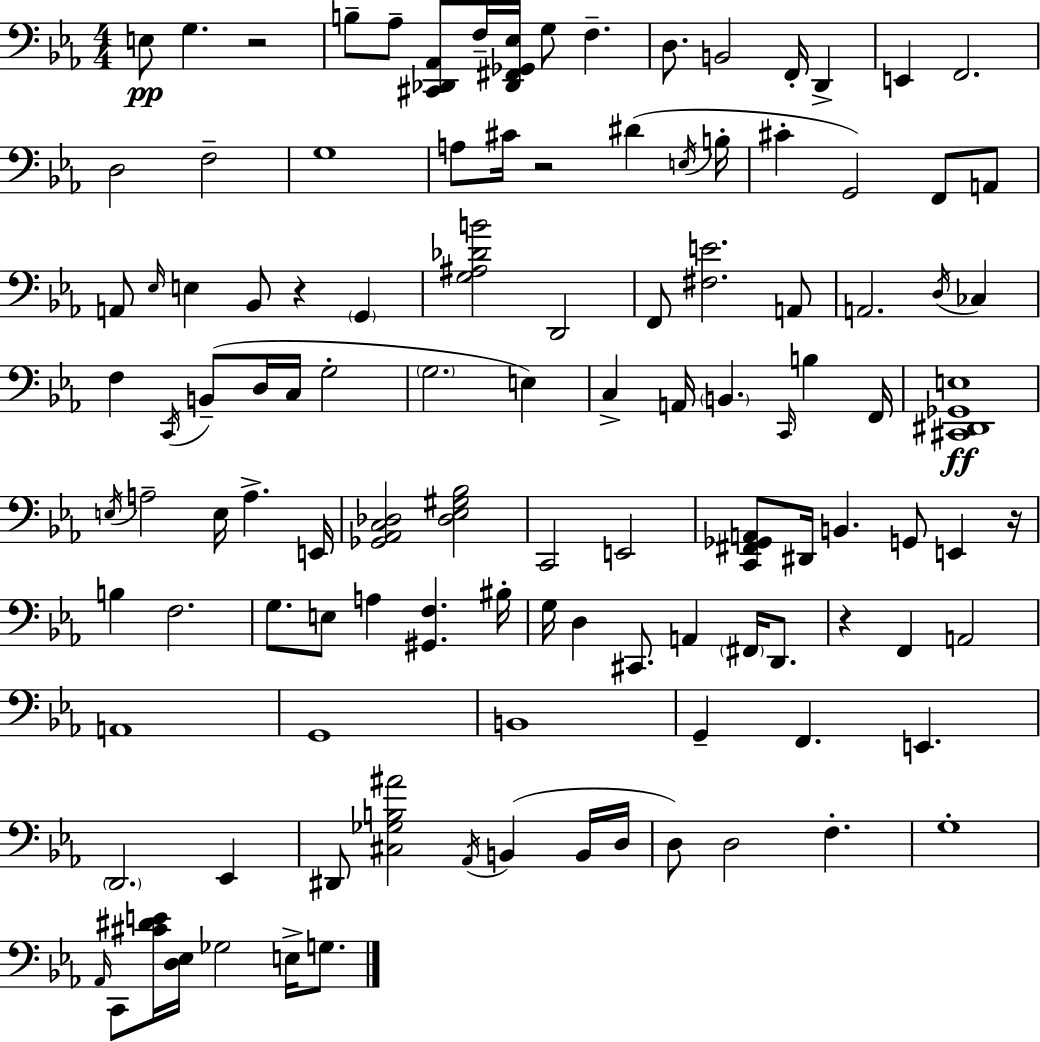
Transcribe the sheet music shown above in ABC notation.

X:1
T:
M:4/4
L:1/8
K:Eb clef=bass
!pp!=E, G,3 z4 | !tenuto!=B, !tenuto!A, [^C,,_D,,A,,] !tenuto!F,/2 [_D,,^F,,_G,,E,]/2 =G, !tenuto!=F,3 | D,3/2 =B,,4 .F,,/2 !accent!D,,2 | =E,,2 F,,6 |
D,4 !tenuto!F,4 | G,8 | =A, ^C/2 z4 (^D2 {/=E,/2} .=B,/2 | .^C2 G,,4) F,, =A,, |
=A,, {E,/2} =E,2 B,, z2 G,,2 | [G,^A,_D=B]4 =D,,4 | F,, [^F,=E]6 =A,, | =A,,6 {/D,/2} _C,2 |
F,2 {/C,,/2} (!tenuto!=B,, D,/2 C,/2 .G,4 | G,6 =E,2) | !accent!C,2 =A,,/2 =B,,3 {C,,/2} =B,2 F,,/2 | !ff![^C,,^D,,_G,,=E,]8 |
{/=E,/2} !tenuto!=A,4 =E,/2 !accent!=A,3 =E,,/2 | [_G,,A,,C,_D,]4 [_D,E,^G,B,]4 | C,,4 =E,,4 | [C,,^F,,_G,,=A,,] ^D,,/2 =B,,3 =G,, =E,,2 z/2 |
=B,2 F,6 | G,3/2 =E, =A,2 [^G,,F,]3 .^B,/2 | G,/2 D,2 ^C,,3/2 =A,,2 ^F,,/2 D,,3/2 | z2 F,,2 =A,,4 |
=A,,8 | G,,8 | =B,,8 | !tenuto!G,,2 F,,3 =E,,3 |
D,,6 E,,2 | ^D,, [^C,_G,=B,^A]4 {/_A,,/2} (=B,,2 =B,,/2 =D,/2 | D,) D,4 .F,3 | .G,8 |
{A,,/2} C,, [^C^D=E]/2 [=D,_E,]/2 _G,4 !accent!=E,/2 =G,3/2 |]